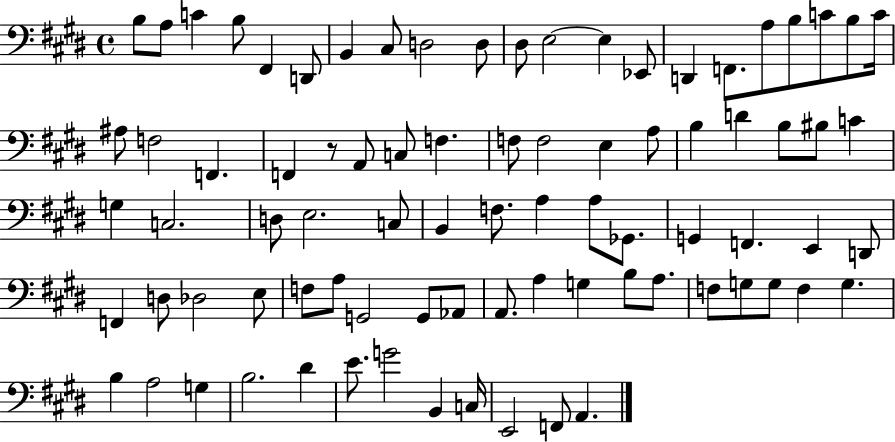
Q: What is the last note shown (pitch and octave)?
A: A2